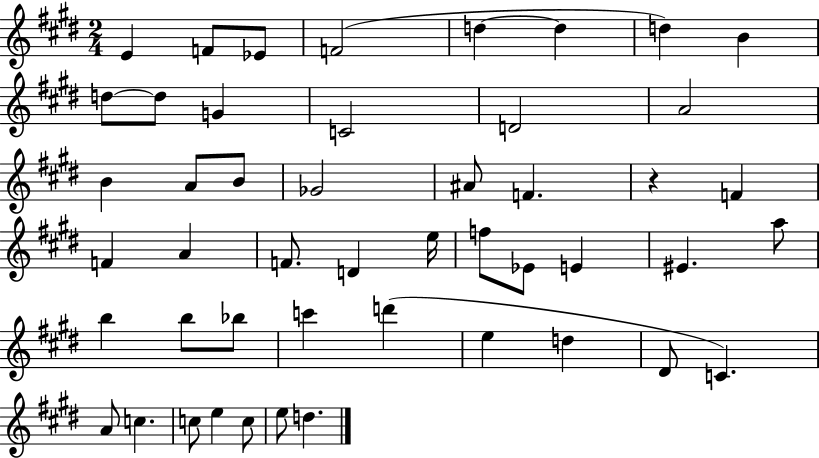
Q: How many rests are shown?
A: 1